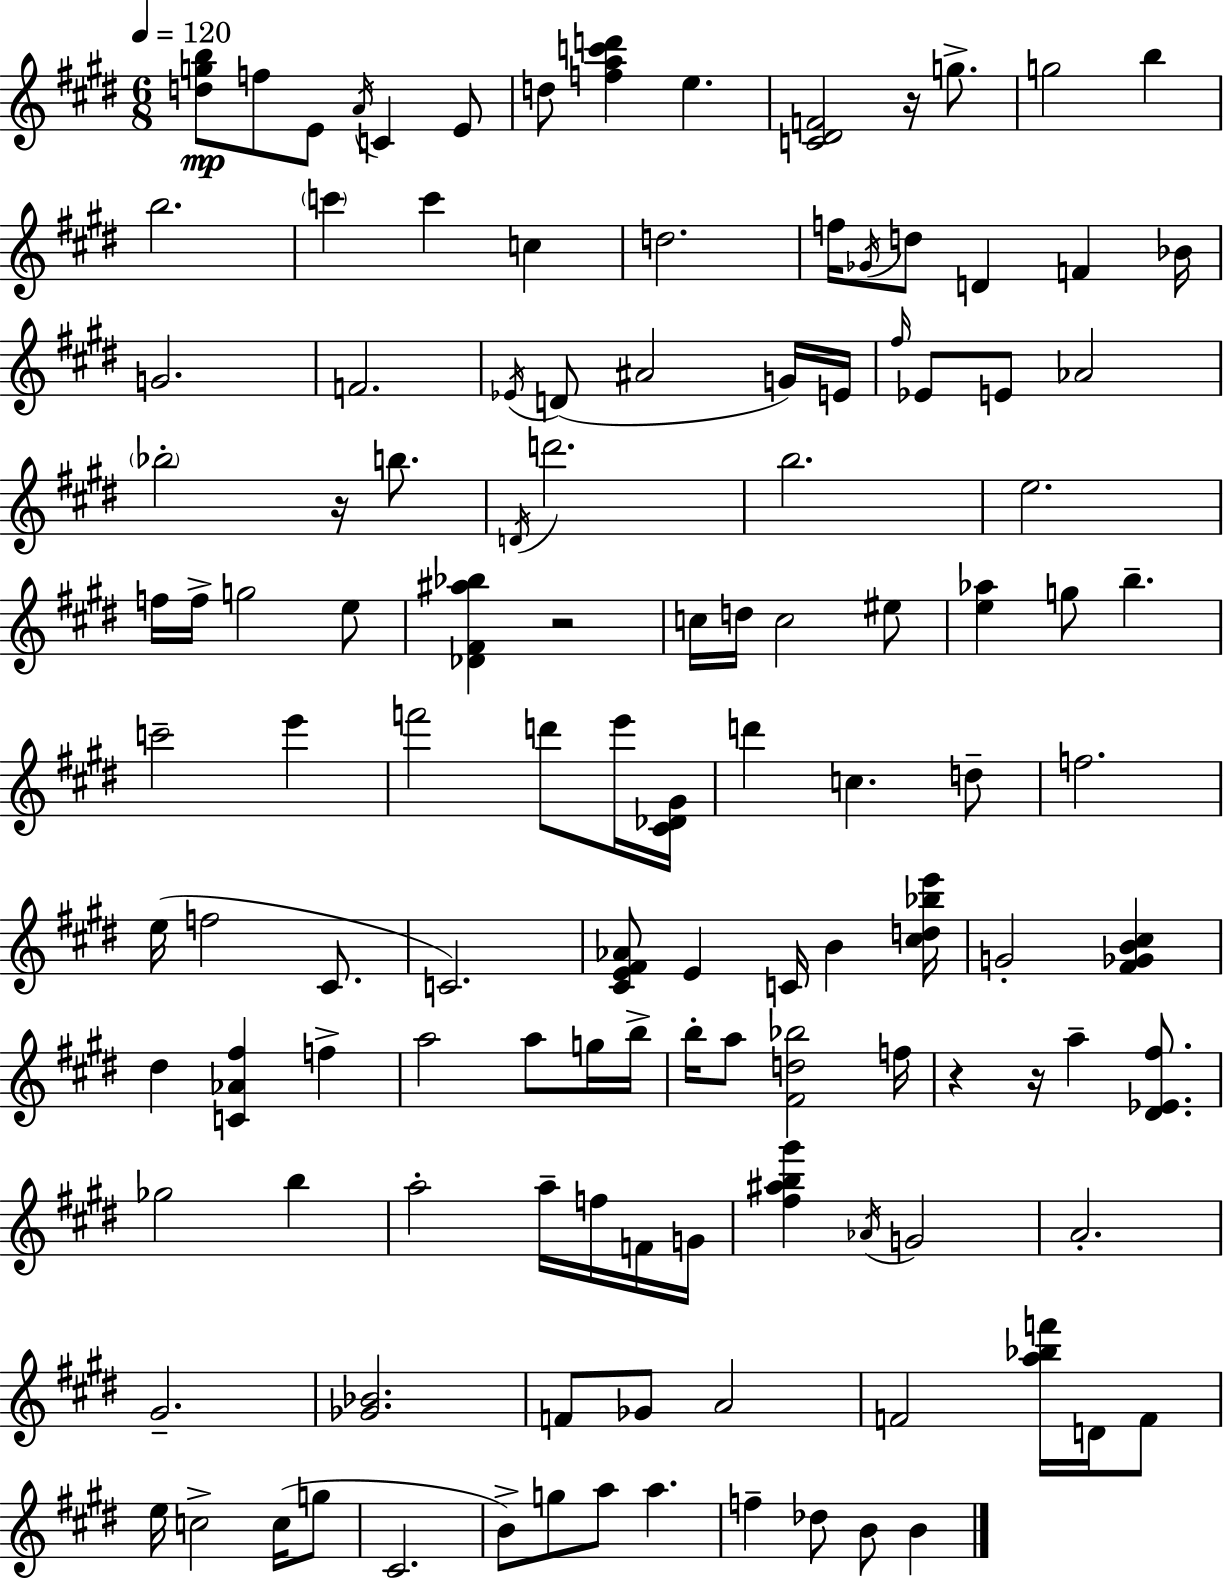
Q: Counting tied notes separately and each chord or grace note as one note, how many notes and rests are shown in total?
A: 125